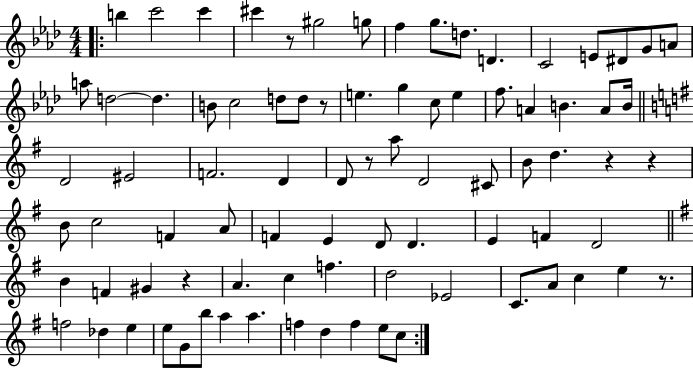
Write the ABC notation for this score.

X:1
T:
M:4/4
L:1/8
K:Ab
|: =b2 c'4 c'2 | ^c'2 z ^g4 =g | f2 g3/2 =d3/2 =D3 | C4 =E ^D G =A |
=a =d4- =d3 | =B c4 =d =d z | =e3 g2 c =e2 | f3/2 =A2 =B3 =A =B/2 ||
K:G
D4 ^E4 | =F6 D2 | D z a D4 ^C | B d3 z2 z2 |
B c4 =F2 A | =F2 E2 D D3 | E2 =F2 D4 ||
K:G
B2 =F2 ^G2 z2 | A3 c2 =f3 | d4 _E4 | C3/2 A c2 e2 z3/2 |
=f4 _d2 e2 | e G b a2 a3 | =f2 d2 =f2 e c :|